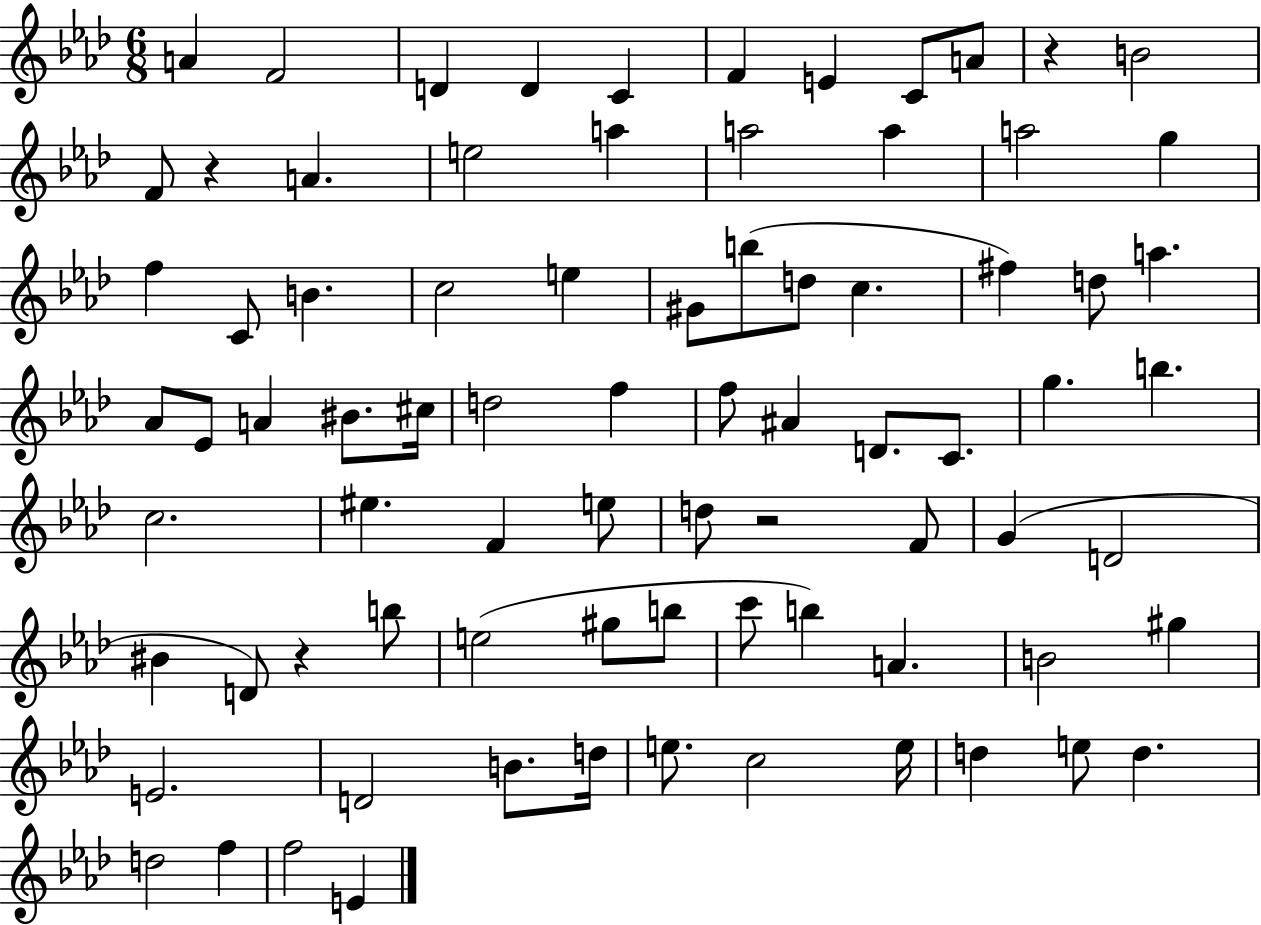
X:1
T:
M:6/8
L:1/8
K:Ab
=A2 F4 | =D2 =D2 C2 | F2 =E2 C =A | z2 =B4 |
F z2 =A3 | =e4 =a2 | =a4 =a2 | =a4 g2 |
f2 C =B3 | c4 =e2 | ^G (=b =d c3 | ^f2) =d =a3 |
A E =A2 ^B3/2 ^c/2 | =d4 f2 | f ^A2 =D3/2 C3/2 | g3 =b3 |
c6 | ^e3 F2 =e | =d z4 F | (G2 =D4 |
^B2 =D) z2 =b | (=e4 ^g =b | c' =b2) =A3 | =B4 ^g2 |
=E6 | =D4 =B3/2 =d/2 | =e3/2 c4 =e/2 | =d2 =e =d3 |
=d4 f2 | f4 =E2 |]